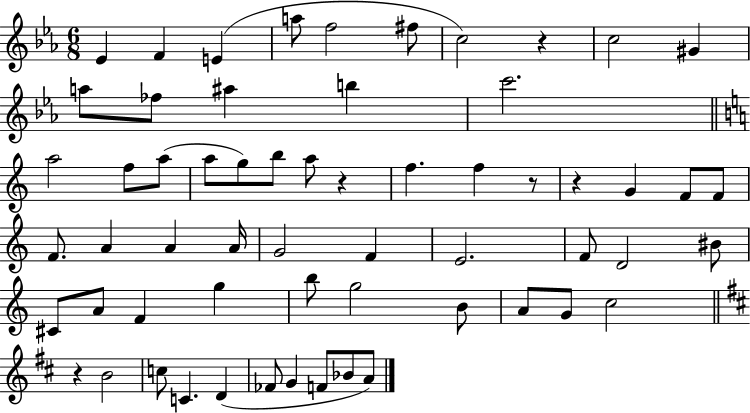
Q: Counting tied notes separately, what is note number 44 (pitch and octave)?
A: A4